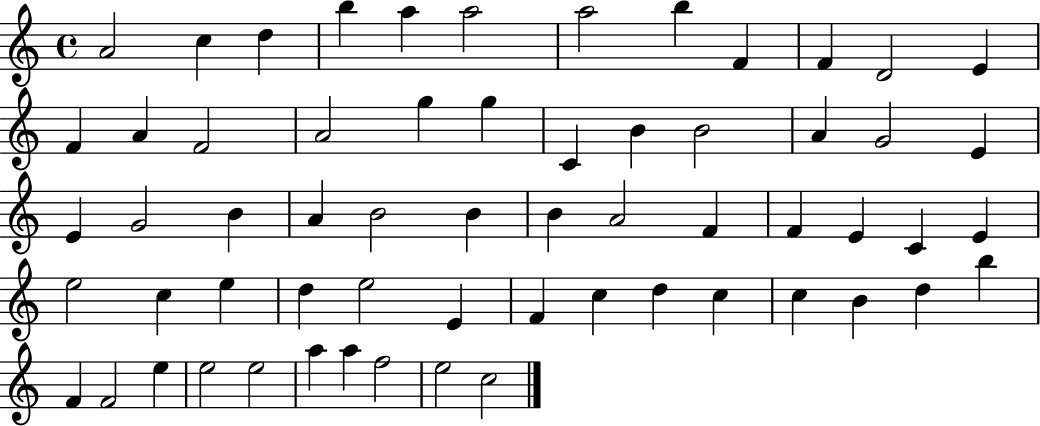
X:1
T:
M:C
L:1/8
K:C
A4 c2 d2 | b2 a2 a4 | a4 b2 F2 | F2 D4 E2 |
F2 A2 F4 | A4 g2 g2 | C2 B2 B4 | A2 G4 E2 |
E2 G4 B2 | A2 B4 B2 | B2 A4 F2 | F2 E2 C2 E2 |
e4 c2 e2 | d2 e4 E2 | F2 c2 d2 c2 | c2 B2 d2 b2 |
F2 F4 e2 | e4 e4 | a2 a2 f4 | e4 c4 |]